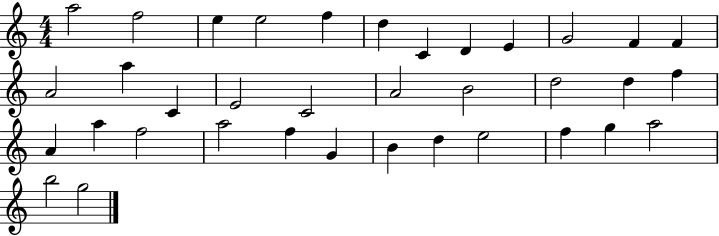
A5/h F5/h E5/q E5/h F5/q D5/q C4/q D4/q E4/q G4/h F4/q F4/q A4/h A5/q C4/q E4/h C4/h A4/h B4/h D5/h D5/q F5/q A4/q A5/q F5/h A5/h F5/q G4/q B4/q D5/q E5/h F5/q G5/q A5/h B5/h G5/h